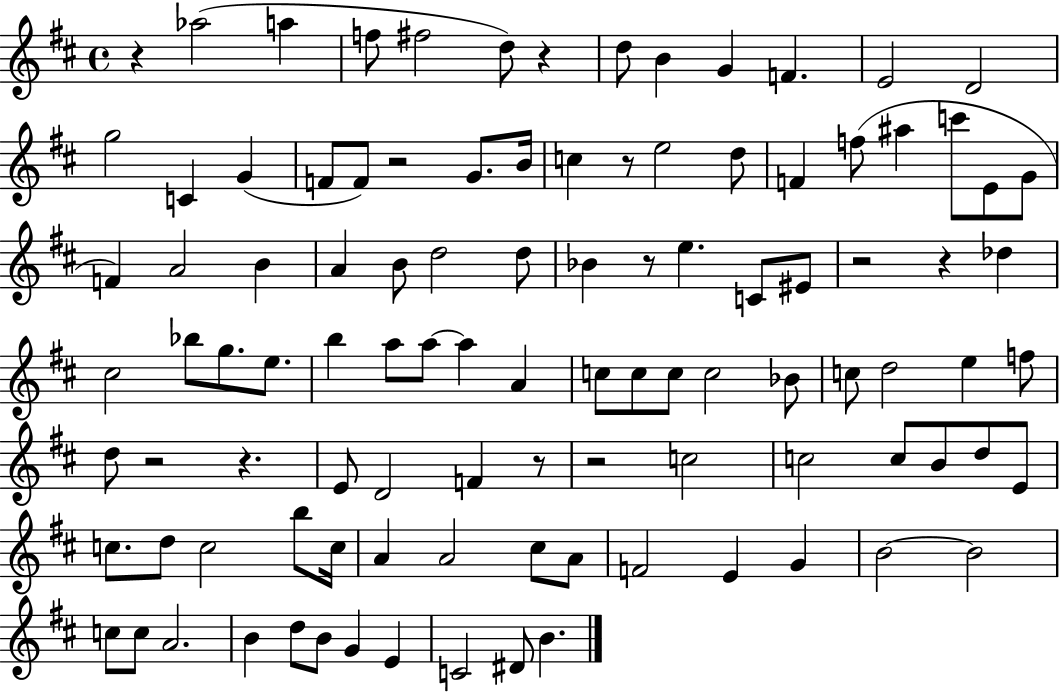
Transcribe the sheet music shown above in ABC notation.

X:1
T:
M:C
L:1/8
K:D
z2 (_a4 =a2 | =f ^f4 d) z2 | d B2 G2 =F3 | E4 D4 |
g4 =C2 (G2 | =F =F) z4 G3/2 B/2 | =c2 z e4 d | =F2 (=f ^a2 =c' E G |
=F2) A4 B2 | A2 B d4 d | _B2 z e3 =C ^E | z4 z2 _d2 |
c4 _b g3/2 e3/2 | b2 a a- a2 A2 | =c =c =c =c4 _B | =c d4 e2 =f |
d z4 z3 | E D4 =F2 z | z4 =c4 | =c4 =c B d E |
=c3/2 d =c4 b =c/2 | A2 A4 c A | =F4 E2 G2 | B4- B4 |
=c =c A6 | B2 d B G2 E2 | =C4 ^D B3 |]